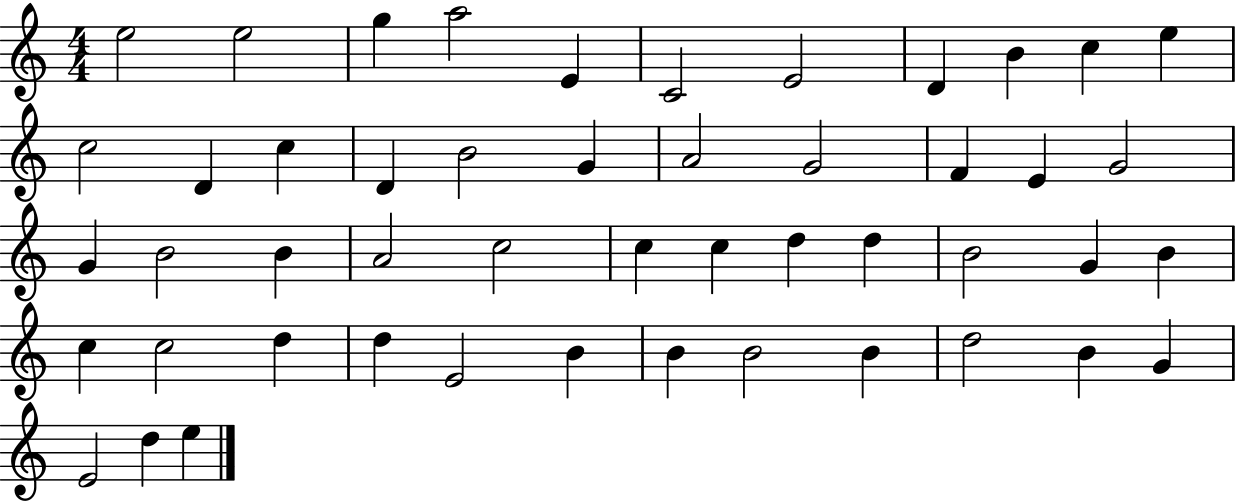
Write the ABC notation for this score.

X:1
T:
M:4/4
L:1/8
K:C
e4 e4 | g2 a4 E2 | C4 E4 | D2 B2 c2 e2 |
c4 D2 c2 | D2 B4 G2 | A4 G4 | F2 E2 G4 |
G2 B4 B2 | A4 c4 | c2 c2 d2 d2 | B4 G2 B2 |
c2 c4 d2 | d2 E4 B2 | B2 B4 B2 | d4 B2 G2 |
E4 d2 e2 |]